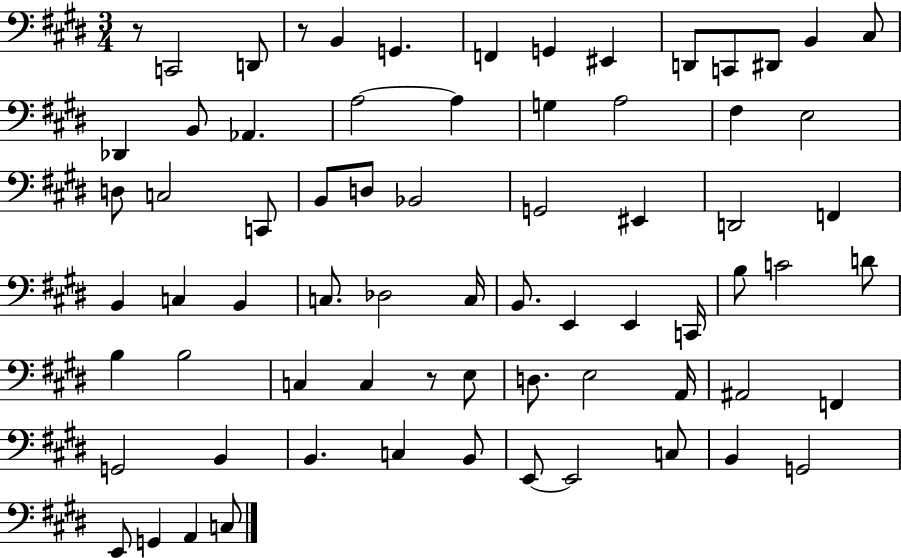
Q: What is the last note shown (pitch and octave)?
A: C3